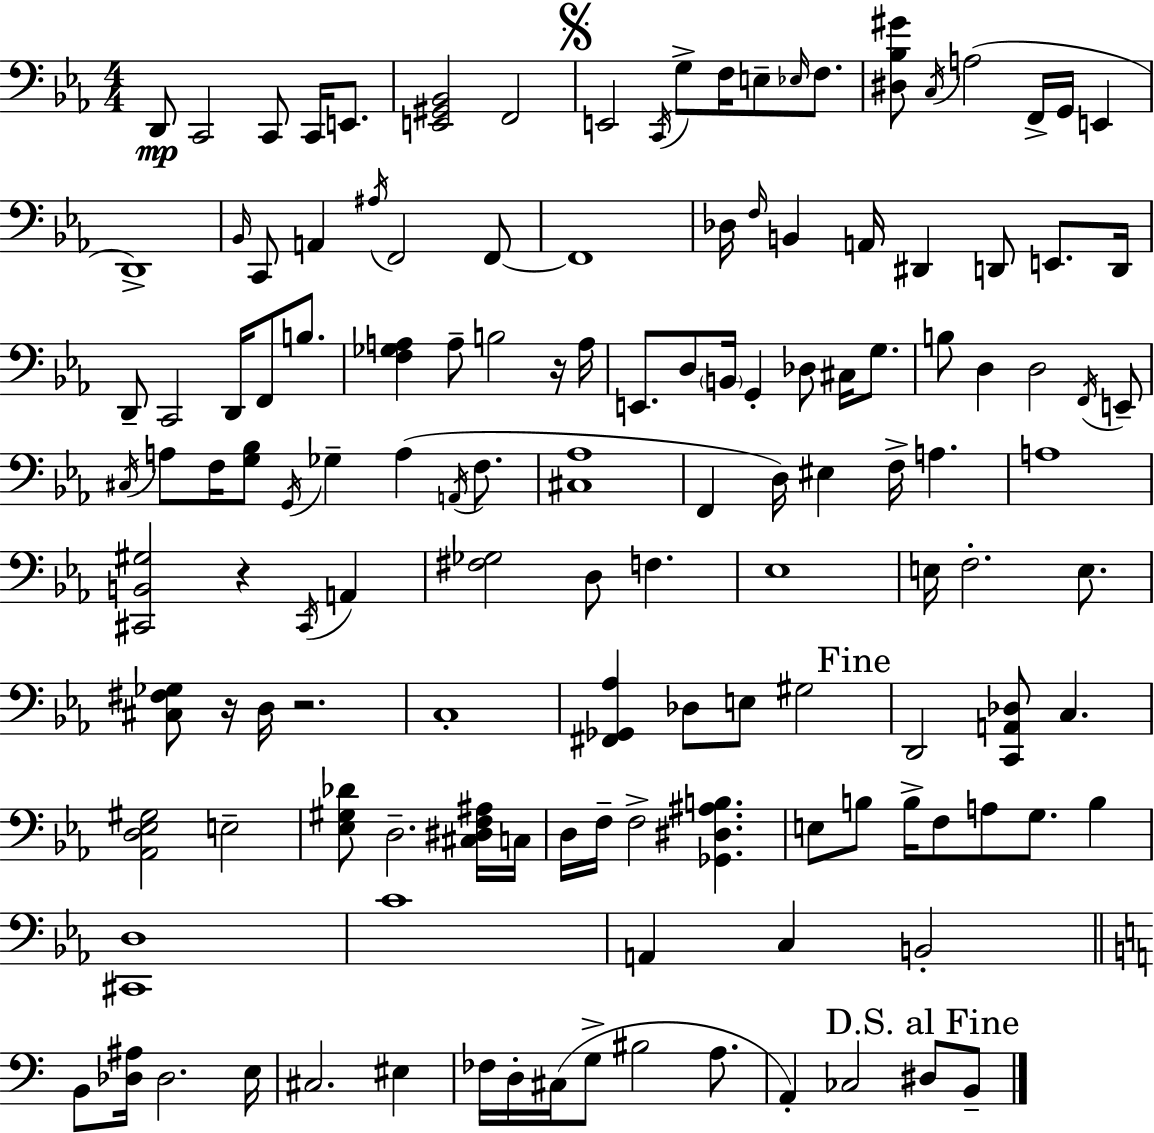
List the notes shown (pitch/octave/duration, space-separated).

D2/e C2/h C2/e C2/s E2/e. [E2,G#2,Bb2]/h F2/h E2/h {C2/s} G3/e F3/s E3/e {Eb3/s} F3/e. [D#3,Bb3,G#4]/e {C3/s} A3/h F2/s G2/s E2/q D2/w {Bb2/s} C2/e A2/q {A#3/s} F2/h F2/e F2/w Db3/s {F3/s} B2/q A2/s D#2/q D2/e E2/e. D2/s D2/e C2/h D2/s F2/e B3/e. [F3,Gb3,A3]/q A3/e B3/h R/s A3/s E2/e. D3/e B2/s G2/q Db3/e C#3/s G3/e. B3/e D3/q D3/h {F2/s} E2/e {C#3/s} A3/e F3/s [G3,Bb3]/e {G2/s} Gb3/q A3/q {A2/s} F3/e. [C#3,Ab3]/w F2/q D3/s E#3/q F3/s A3/q. A3/w [C#2,B2,G#3]/h R/q {C#2/s} A2/q [F#3,Gb3]/h D3/e F3/q. Eb3/w E3/s F3/h. E3/e. [C#3,F#3,Gb3]/e R/s D3/s R/h. C3/w [F#2,Gb2,Ab3]/q Db3/e E3/e G#3/h D2/h [C2,A2,Db3]/e C3/q. [Ab2,D3,Eb3,G#3]/h E3/h [Eb3,G#3,Db4]/e D3/h. [C#3,D#3,F3,A#3]/s C3/s D3/s F3/s F3/h [Gb2,D#3,A#3,B3]/q. E3/e B3/e B3/s F3/e A3/e G3/e. B3/q [C#2,D3]/w C4/w A2/q C3/q B2/h B2/e [Db3,A#3]/s Db3/h. E3/s C#3/h. E#3/q Fb3/s D3/s C#3/s G3/e B#3/h A3/e. A2/q Cb3/h D#3/e B2/e